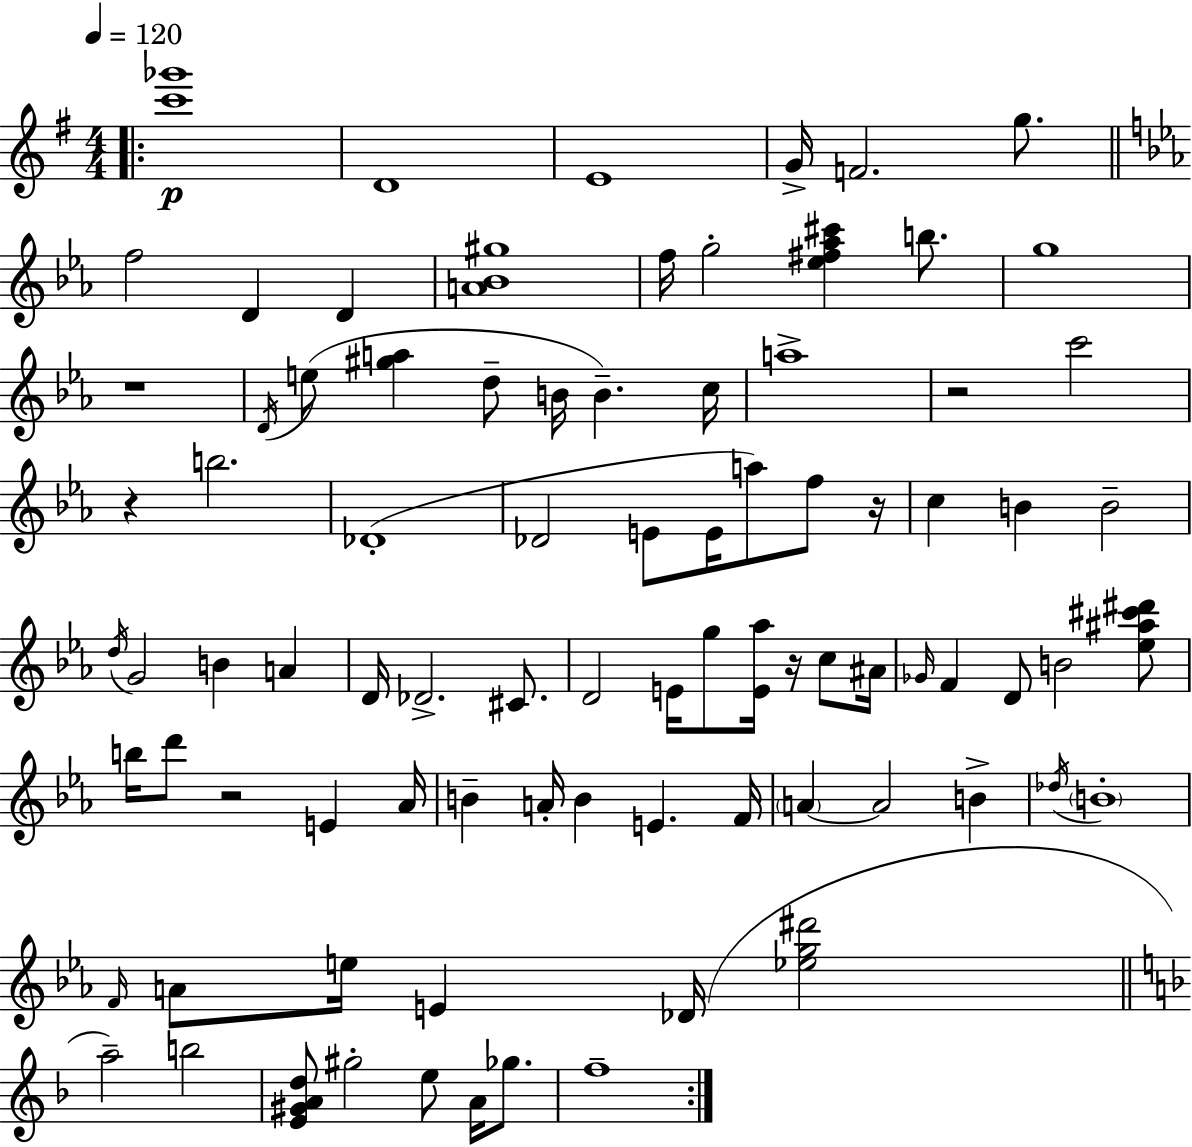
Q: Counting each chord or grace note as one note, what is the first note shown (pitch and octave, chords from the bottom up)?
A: [C6,Gb6]